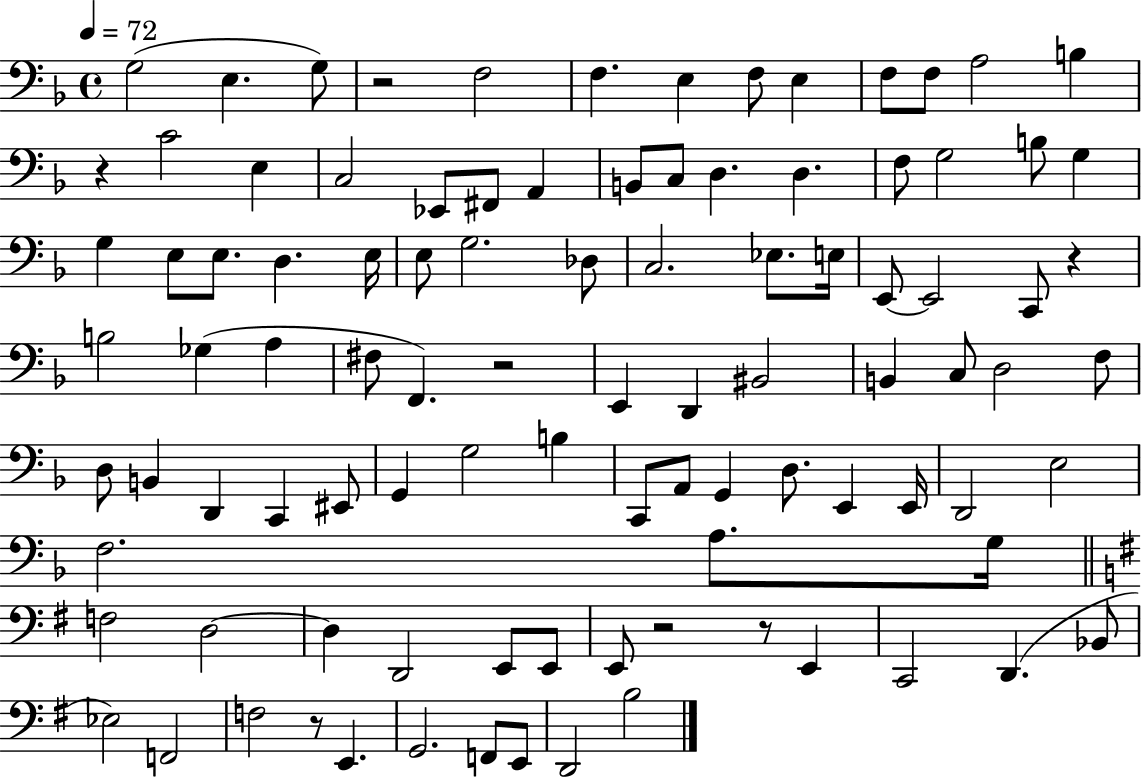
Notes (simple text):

G3/h E3/q. G3/e R/h F3/h F3/q. E3/q F3/e E3/q F3/e F3/e A3/h B3/q R/q C4/h E3/q C3/h Eb2/e F#2/e A2/q B2/e C3/e D3/q. D3/q. F3/e G3/h B3/e G3/q G3/q E3/e E3/e. D3/q. E3/s E3/e G3/h. Db3/e C3/h. Eb3/e. E3/s E2/e E2/h C2/e R/q B3/h Gb3/q A3/q F#3/e F2/q. R/h E2/q D2/q B#2/h B2/q C3/e D3/h F3/e D3/e B2/q D2/q C2/q E#2/e G2/q G3/h B3/q C2/e A2/e G2/q D3/e. E2/q E2/s D2/h E3/h F3/h. A3/e. G3/s F3/h D3/h D3/q D2/h E2/e E2/e E2/e R/h R/e E2/q C2/h D2/q. Bb2/e Eb3/h F2/h F3/h R/e E2/q. G2/h. F2/e E2/e D2/h B3/h